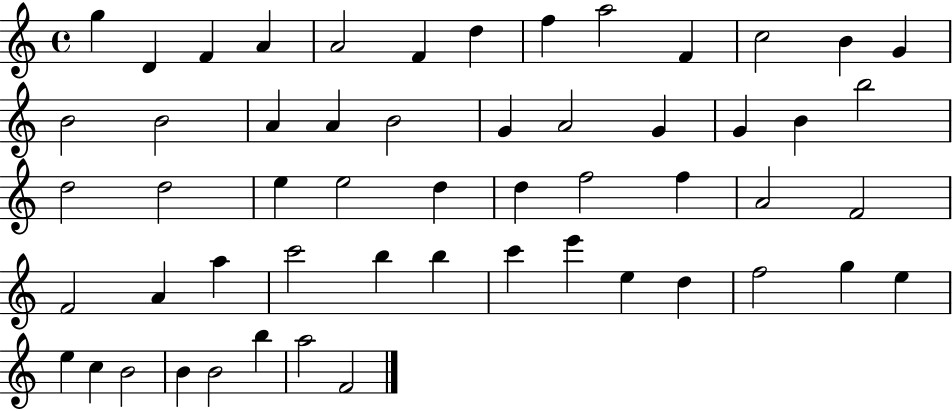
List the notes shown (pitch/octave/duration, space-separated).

G5/q D4/q F4/q A4/q A4/h F4/q D5/q F5/q A5/h F4/q C5/h B4/q G4/q B4/h B4/h A4/q A4/q B4/h G4/q A4/h G4/q G4/q B4/q B5/h D5/h D5/h E5/q E5/h D5/q D5/q F5/h F5/q A4/h F4/h F4/h A4/q A5/q C6/h B5/q B5/q C6/q E6/q E5/q D5/q F5/h G5/q E5/q E5/q C5/q B4/h B4/q B4/h B5/q A5/h F4/h